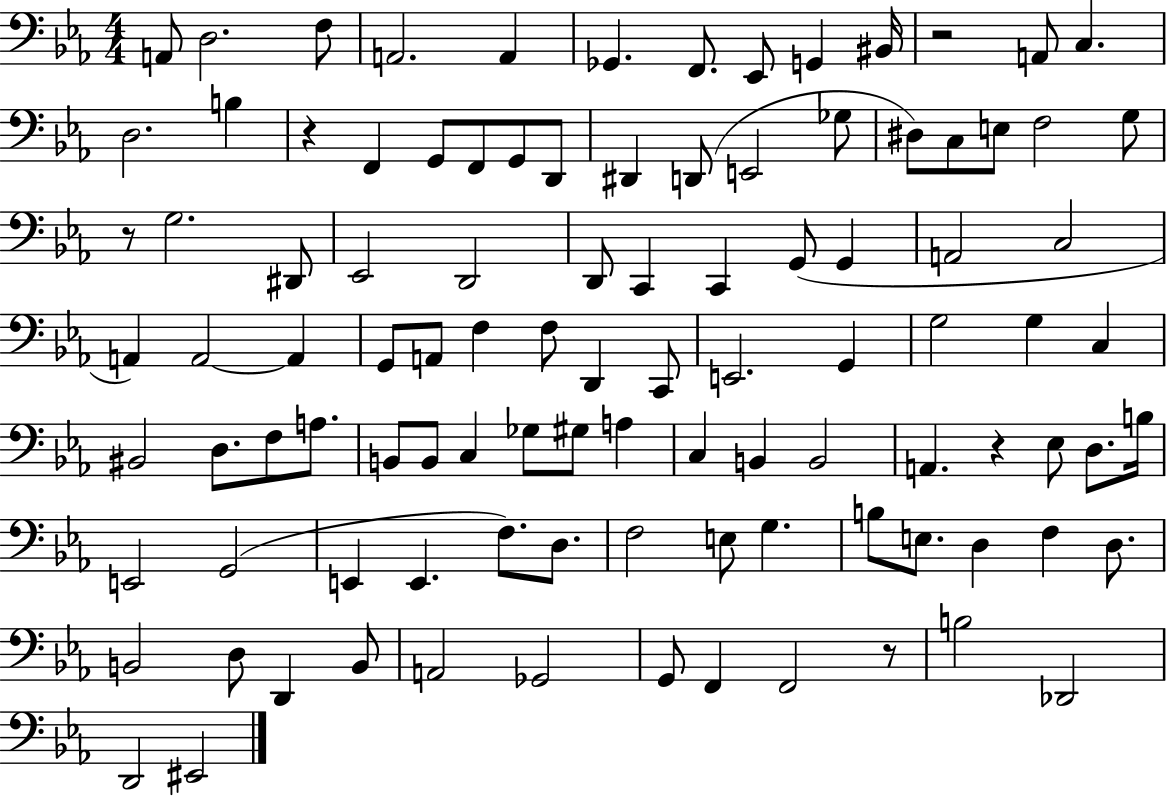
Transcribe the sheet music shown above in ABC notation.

X:1
T:
M:4/4
L:1/8
K:Eb clef=bass
=A,, D,6 F, | =A,,6 =A,,2 | _G,,3 F,,3/2 E,, =G,,2 ^B,,/2 | z4 =A,, C,3 |
D,6 =B,2 | z2 F,,2 G,, F,, G,, D,, | ^D,,2 (=D,, =E,,4 _G, | ^D,) C, =E, F,4 G, |
z G,6 ^D,, | E,,4 D,,4 | D,, C,,2 C,,2 (G,, G,,2 | =A,,4 C,4 |
=A,,2) =A,,4- =A,,2 | G,, =A,, F,2 F, D,,2 C,, | =E,,6 G,,2 | G,4 G,2 C,2 |
^B,,4 D,3/2 F, =A,3/2 | =B,, =B,, C,2 _G, ^G, =A,2 | C,2 =B,,2 =B,,4 | =A,,3 z2 E, D,3/2 =B,/2 |
=E,,4 (G,,4 | =E,,2 =E,,3 F,3/2) D,3/2 | F,4 =E, G,3 | =B, =E,3/2 D,2 F,2 D,3/2 |
=B,,4 D, D,,2 =B,, | =A,,4 _G,,4 | G,, F,,2 F,,4 z | =B,4 _D,,4 |
D,,4 ^E,,4 |]